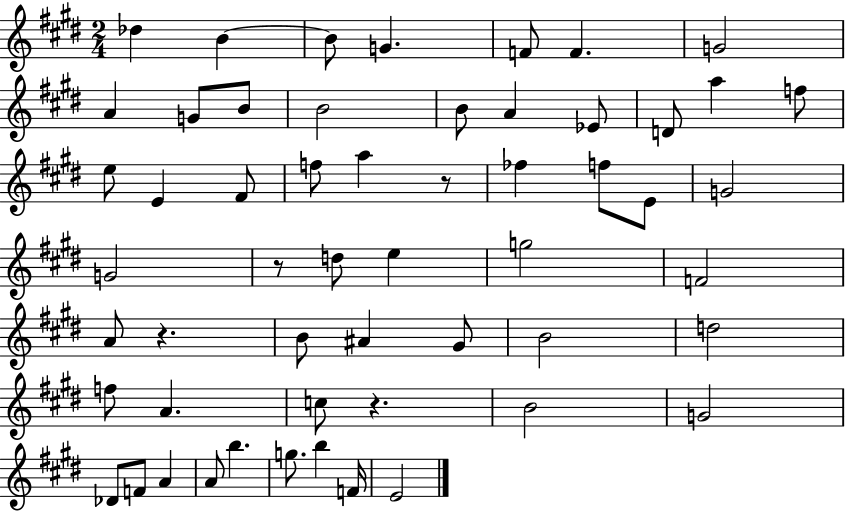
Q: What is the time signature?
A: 2/4